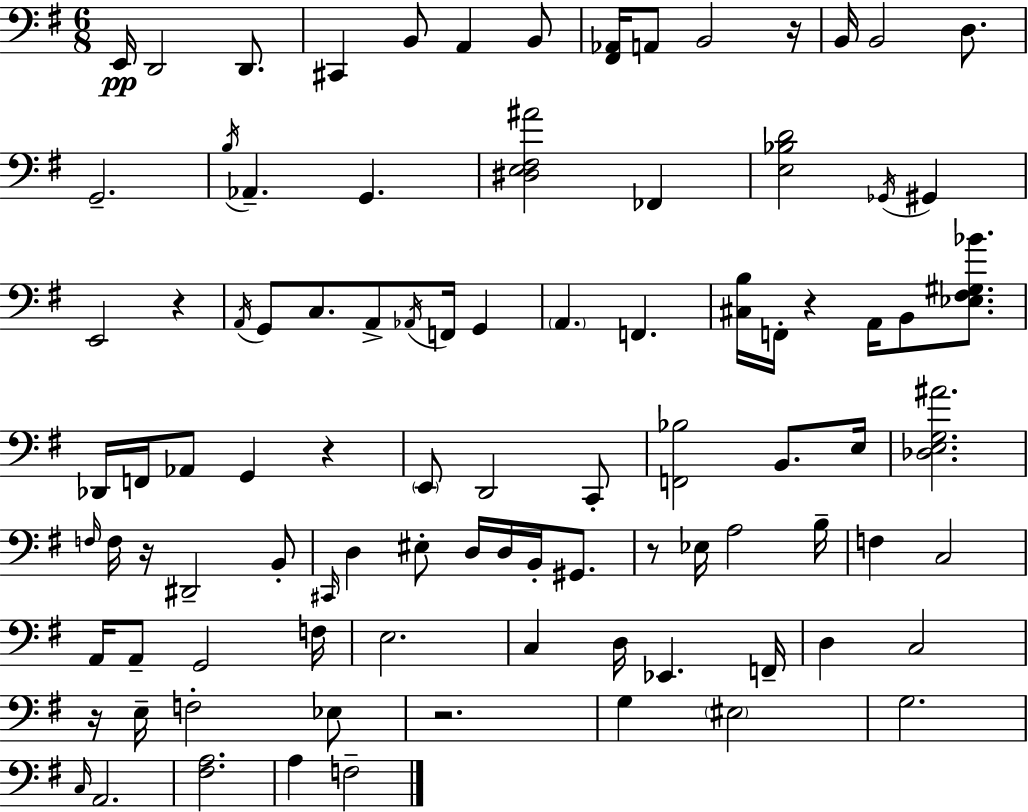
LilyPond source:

{
  \clef bass
  \numericTimeSignature
  \time 6/8
  \key g \major
  e,16\pp d,2 d,8. | cis,4 b,8 a,4 b,8 | <fis, aes,>16 a,8 b,2 r16 | b,16 b,2 d8. | \break g,2.-- | \acciaccatura { b16 } aes,4.-- g,4. | <dis e fis ais'>2 fes,4 | <e bes d'>2 \acciaccatura { ges,16 } gis,4 | \break e,2 r4 | \acciaccatura { a,16 } g,8 c8. a,8-> \acciaccatura { aes,16 } f,16 g,4 | \parenthesize a,4. f,4. | <cis b>16 f,16-. r4 a,16 b,8 <ees fis gis bes'>8. | \break des,16 f,16 aes,8 g,4 r4 | \parenthesize e,8 d,2 c,8-. | <f, bes>2 b,8. e16 | <des e g ais'>2. | \break \grace { f16 } f16 r16 dis,2-- b,8-. | \grace { cis,16 } d4 eis8-. d16 d16 b,16-. gis,8. | r8 ees16 a2 b16-- | f4 c2 | \break a,16 a,8-- g,2 f16 | e2. | c4 d16 ees,4. f,16-- | d4 c2 | \break r16 e16-- f2-. ees8 | r2. | g4 \parenthesize eis2 | g2. | \break \grace { c16 } a,2. | <fis a>2. | a4 f2-- | \bar "|."
}